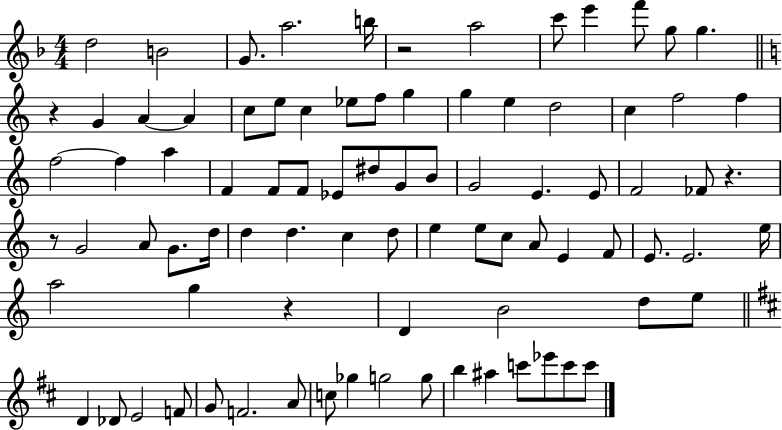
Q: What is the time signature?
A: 4/4